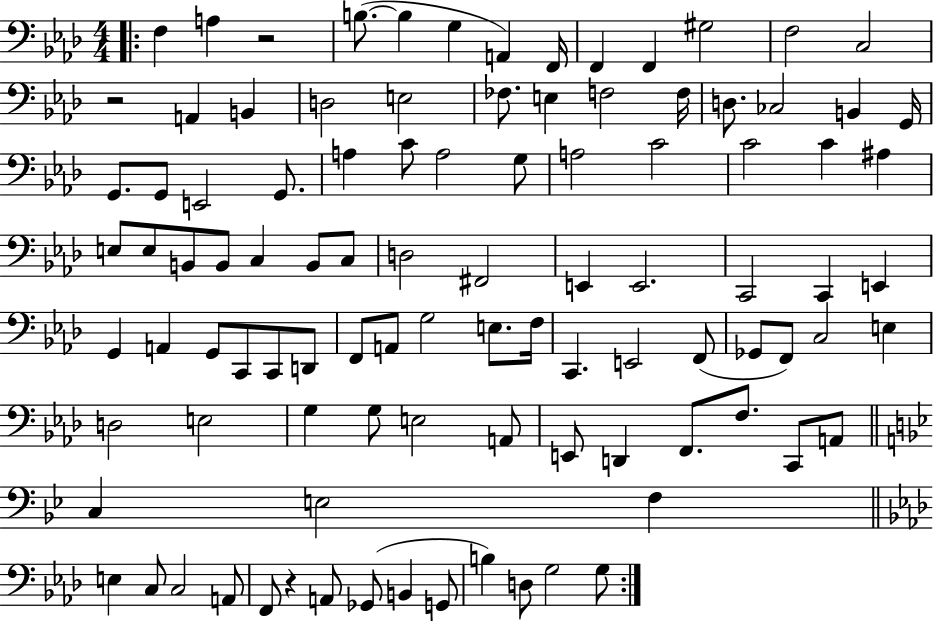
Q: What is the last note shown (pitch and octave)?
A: G3